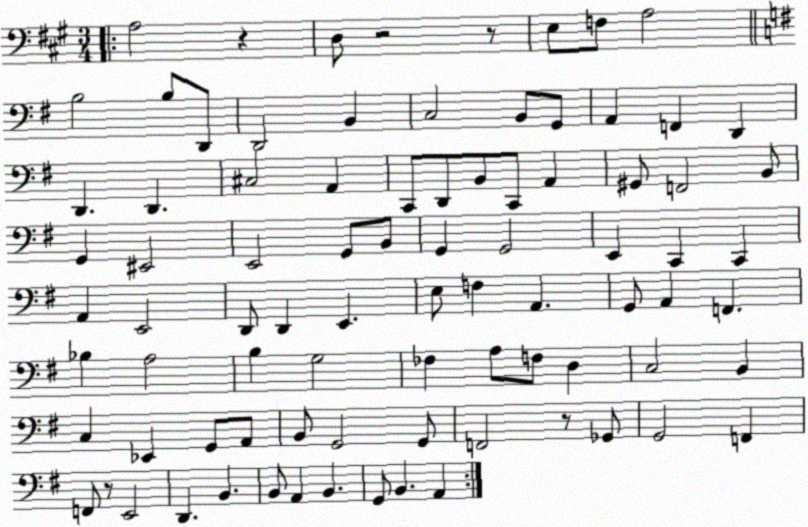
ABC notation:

X:1
T:
M:3/4
L:1/8
K:A clef=bass
|: A,4 z2 | D, z4 z | E, =F, A,4 ||
K:G clef=bass
B,4 B, D,, | D,,4 B,,2 | C,4 B,, G,, | A,,2 =F,,2 D,,2 |
D,,3 D,,3 | ^C,4 A,,2 | C,, D,, B,, C,, A,,2 | ^G,, =F,,4 B,, |
G,,2 ^E,,4 | E,,4 G,, B,, | G,,2 G,,4 | E,,2 C,,2 C,,2 |
A,,2 E,,4 | D,, D,,2 E,,3 | E, =F,2 A,,3 | G,, A,,2 =F,,3 |
_B,2 A,4 | B,2 G,4 | _F,2 A, =F, D,2 | C,4 B,,2 |
C,2 _E,,2 G,, A,, | B,, G,,4 G,, | =F,,4 z _G,, | G,,4 =F,,2 |
=F,, z E,,4 | D,,3 B,,3 | B,, A,,2 B,,3 | G,, B,,3 A,,2 :|